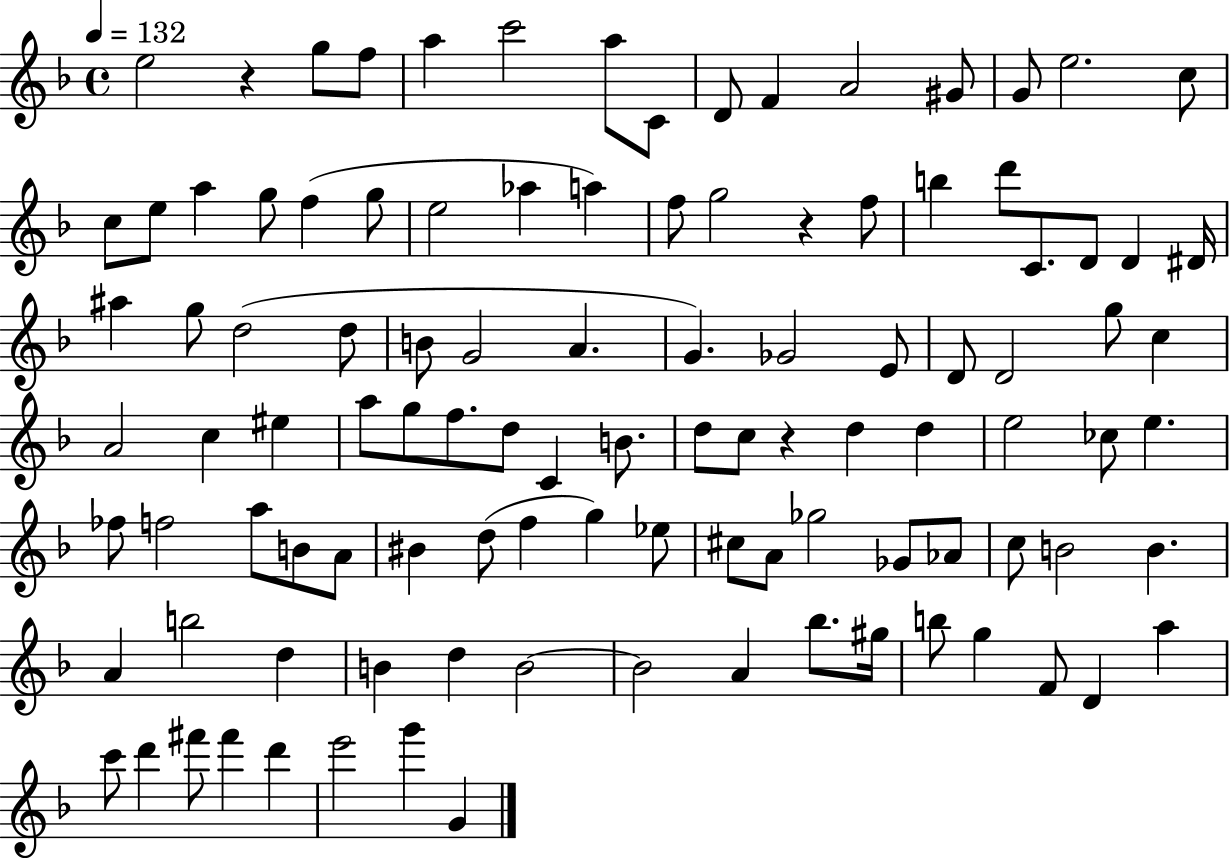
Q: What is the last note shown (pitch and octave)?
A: G4